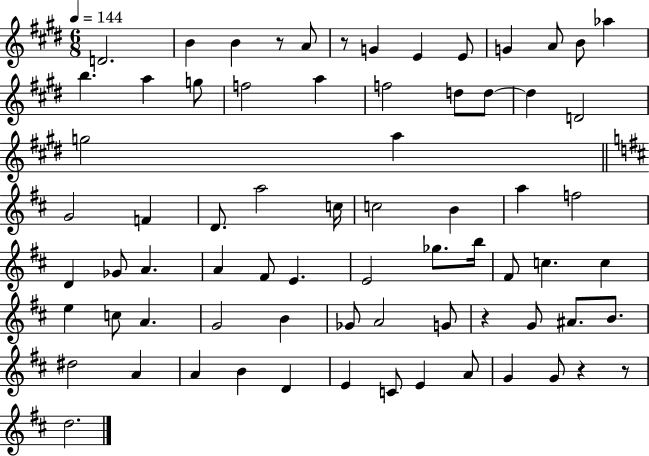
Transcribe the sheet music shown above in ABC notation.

X:1
T:
M:6/8
L:1/8
Q:1/4=144
K:E
=D6 | B2 B2 z A | z =G2 E2 E | =G2 A B _a2 |
b3 a2 =g | =f4 a2 | =f4 =d =d- | =d2 =D4 |
=g4 a2 ||
K:D
G4 =F2 | D3/2 a4 =c/2 | =c4 B2 | a2 =f4 |
D2 _G A3 | A2 F E3 | E4 _g3/2 b/2 | F =c3 =c2 |
e2 =c A3 | G4 B2 | _G A4 =G | z2 G ^A3/2 B3/2 |
^d4 A2 | A2 B2 D2 | E2 =C E2 A | G2 G z2 z |
d6 |]